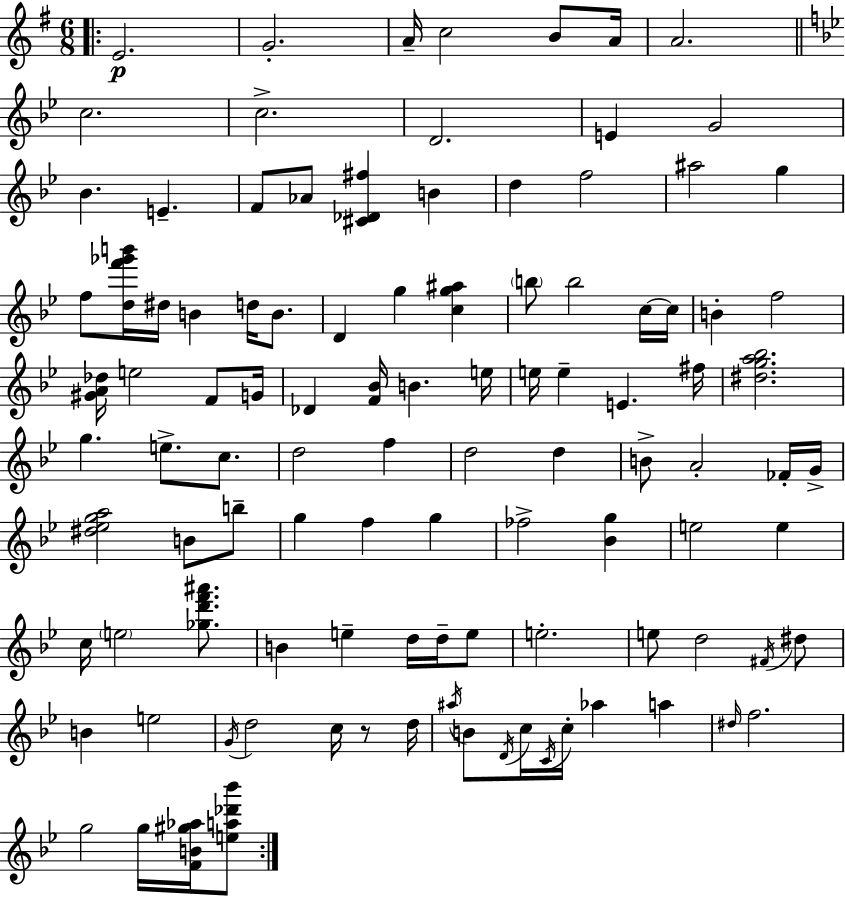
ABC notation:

X:1
T:
M:6/8
L:1/8
K:G
|: !p!E6 | .G6 | !tenuto!A/2 c4 B A/2 | A6 ||
K:Bb
c6 | !accent!c6 | D6 | =E2 G4 |
B3 !tenuto!=E3 | F _A [^C_D^f]2 =B2 | d2 f4 | ^a4 g2 |
f [df'_g'=b']/2 ^d/2 =B2 =d/2 =B3/2 | D2 g2 [cg^a]2 | =b =b4 c/2- c/2 | .=B2 f4 |
[^GA_d]/2 =e4 F =G/2 | _D2 [FB]/2 =B3 =e/2 | =e/2 !tenuto!=e2 =E3 ^f/2 | [^dgab]6 |
g3 !accent!=e3/2 c3/2 | d4 f2 | d4 d2 | !accent!=B .A4 ._F/2 !accent!G/2 |
[^dega]4 =B !tenuto!=b | g2 f2 g2 | !accent!_f4 [Bg]2 | =e4 =e2 |
c/2 =e4 [_gd'f'^a']3/2 | =B2 !tenuto!=e2 d/2 !tenuto!d/2 =e | .=e6 | =e d4 {/^F/2} ^d |
=B2 =e4 | {/G/2} d4 c/2 z d/2 | {/^a/2} =B {/D/2} c/2 {/C/2} .c/2 _a2 =a2 | {^d/2} f6 |
g4 g/2 [F=B^g_a]/2 [=e=a_d'_b'] :|